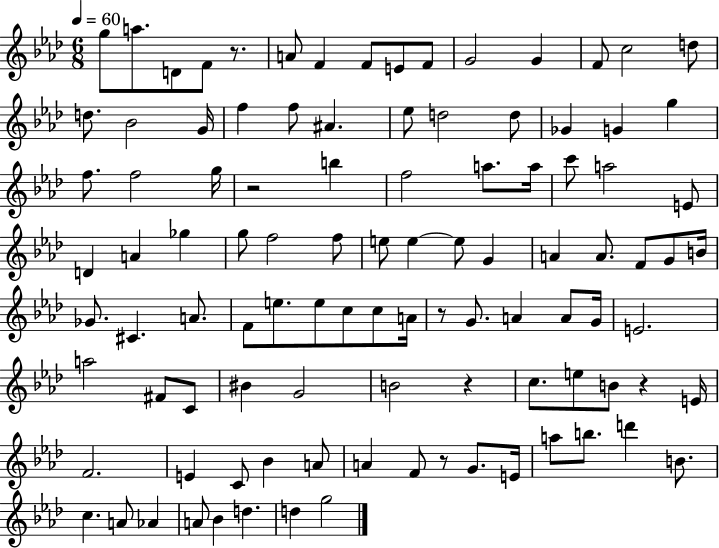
{
  \clef treble
  \numericTimeSignature
  \time 6/8
  \key aes \major
  \tempo 4 = 60
  g''8 a''8. d'8 f'8 r8. | a'8 f'4 f'8 e'8 f'8 | g'2 g'4 | f'8 c''2 d''8 | \break d''8. bes'2 g'16 | f''4 f''8 ais'4. | ees''8 d''2 d''8 | ges'4 g'4 g''4 | \break f''8. f''2 g''16 | r2 b''4 | f''2 a''8. a''16 | c'''8 a''2 e'8 | \break d'4 a'4 ges''4 | g''8 f''2 f''8 | e''8 e''4~ e''8 g'4 | a'4 a'8. f'8 g'8 b'16 | \break ges'8. cis'4. a'8. | f'8 e''8. e''8 c''8 c''8 a'16 | r8 g'8. a'4 a'8 g'16 | e'2. | \break a''2 fis'8 c'8 | bis'4 g'2 | b'2 r4 | c''8. e''8 b'8 r4 e'16 | \break f'2. | e'4 c'8 bes'4 a'8 | a'4 f'8 r8 g'8. e'16 | a''8 b''8. d'''4 b'8. | \break c''4. a'8 aes'4 | a'8 bes'4 d''4. | d''4 g''2 | \bar "|."
}